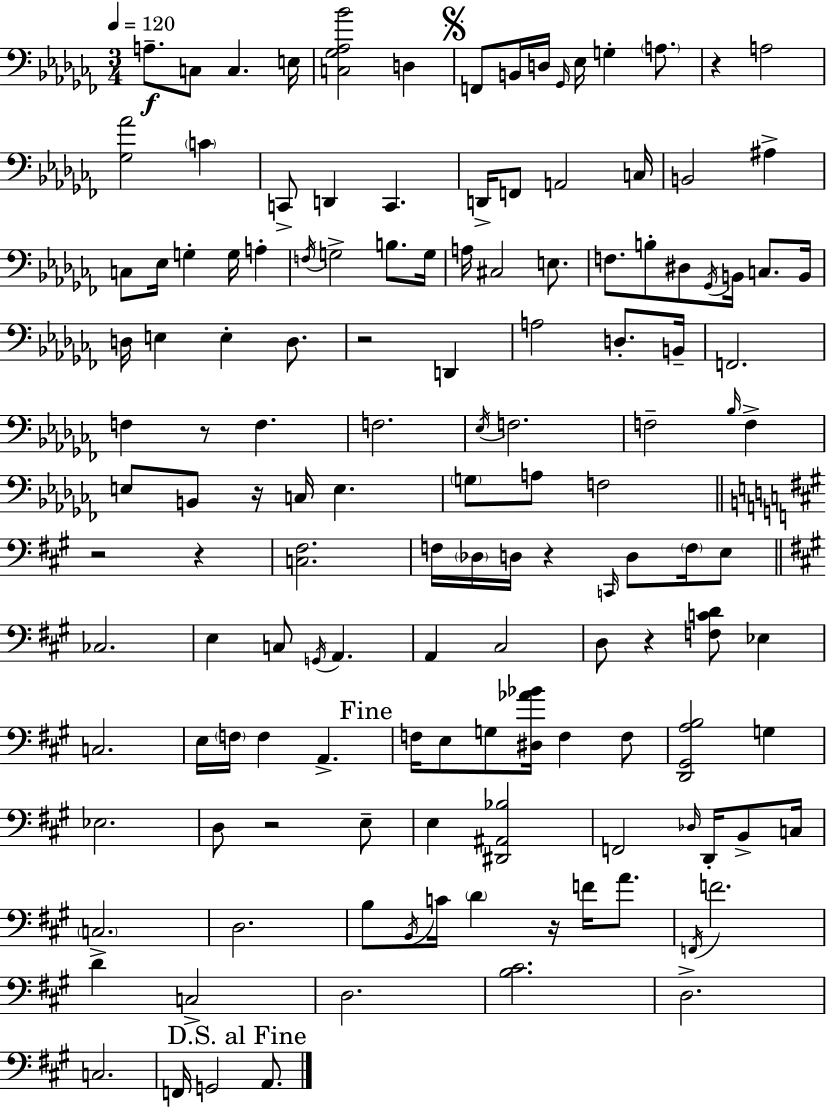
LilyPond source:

{
  \clef bass
  \numericTimeSignature
  \time 3/4
  \key aes \minor
  \tempo 4 = 120
  a8.--\f c8 c4. e16 | <c ges aes bes'>2 d4 | \mark \markup { \musicglyph "scripts.segno" } f,8 b,16 d16 \grace { ges,16 } ees16 g4-. \parenthesize a8. | r4 a2 | \break <ges aes'>2 \parenthesize c'4 | c,8-> d,4 c,4. | d,16-> f,8 a,2 c16 | b,2 ais4-> | \break c8 ees16 g4-. g16 a4-. | \acciaccatura { f16 } g2-> b8. g16 | a16 cis2 e8. | f8. b8-. dis8 \acciaccatura { ges,16 } b,16 c8. b,16 | \break d16 e4 e4-. d8. | r2 d,4 | a2 d8.-. b,16-- | f,2. | \break f4 r8 f4. | f2. | \acciaccatura { ees16 } f2. | f2-- \grace { bes16 } f4-> | \break e8 b,8 r16 c16 e4. | \parenthesize g8 a8 f2 | \bar "||" \break \key a \major r2 r4 | <c fis>2. | f16 \parenthesize des16 d16 r4 \grace { c,16 } d8 \parenthesize f16 e8 | \bar "||" \break \key a \major ces2. | e4 c8 \acciaccatura { g,16 } a,4. | a,4 cis2 | d8 r4 <f c' d'>8 ees4 | \break c2. | e16 \parenthesize f16 f4 a,4.-> | \once \override Score.RehearsalMark.break-visibility = #begin-of-line-invisible \once \override Score.RehearsalMark.self-alignment-X = #RIGHT \mark "Fine" f16 e8 g8 <dis aes' bes'>16 f4 f8 | <d, gis, a b>2 g4 | \break ees2. | d8 r2 e8-- | e4 <dis, ais, bes>2 | f,2 \grace { des16 } d,16-. b,8-> c16 | \break \parenthesize c2.-> | d2. | b8 \acciaccatura { b,16 } c'16 \parenthesize d'4 r16 f'16 a'8. | \acciaccatura { f,16 } f'2. | \break d'4 c2-> | d2. | <b cis'>2. | d2.-> | \break c2. | f,16 g,2 a,8. | \once \override Score.RehearsalMark.break-visibility = #begin-of-line-invisible \once \override Score.RehearsalMark.self-alignment-X = #RIGHT \mark "D.S. al Fine" \bar "|."
}